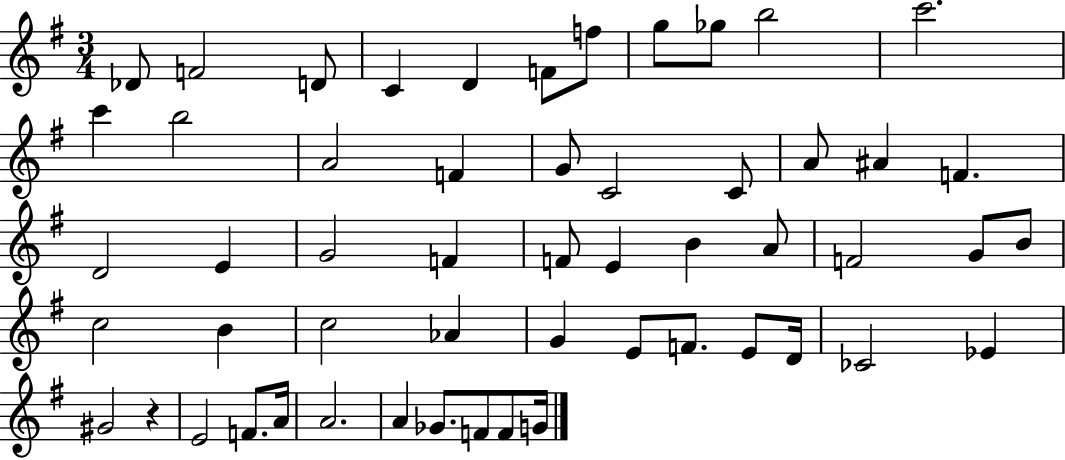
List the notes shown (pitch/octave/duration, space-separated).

Db4/e F4/h D4/e C4/q D4/q F4/e F5/e G5/e Gb5/e B5/h C6/h. C6/q B5/h A4/h F4/q G4/e C4/h C4/e A4/e A#4/q F4/q. D4/h E4/q G4/h F4/q F4/e E4/q B4/q A4/e F4/h G4/e B4/e C5/h B4/q C5/h Ab4/q G4/q E4/e F4/e. E4/e D4/s Cb4/h Eb4/q G#4/h R/q E4/h F4/e. A4/s A4/h. A4/q Gb4/e. F4/e F4/e G4/s